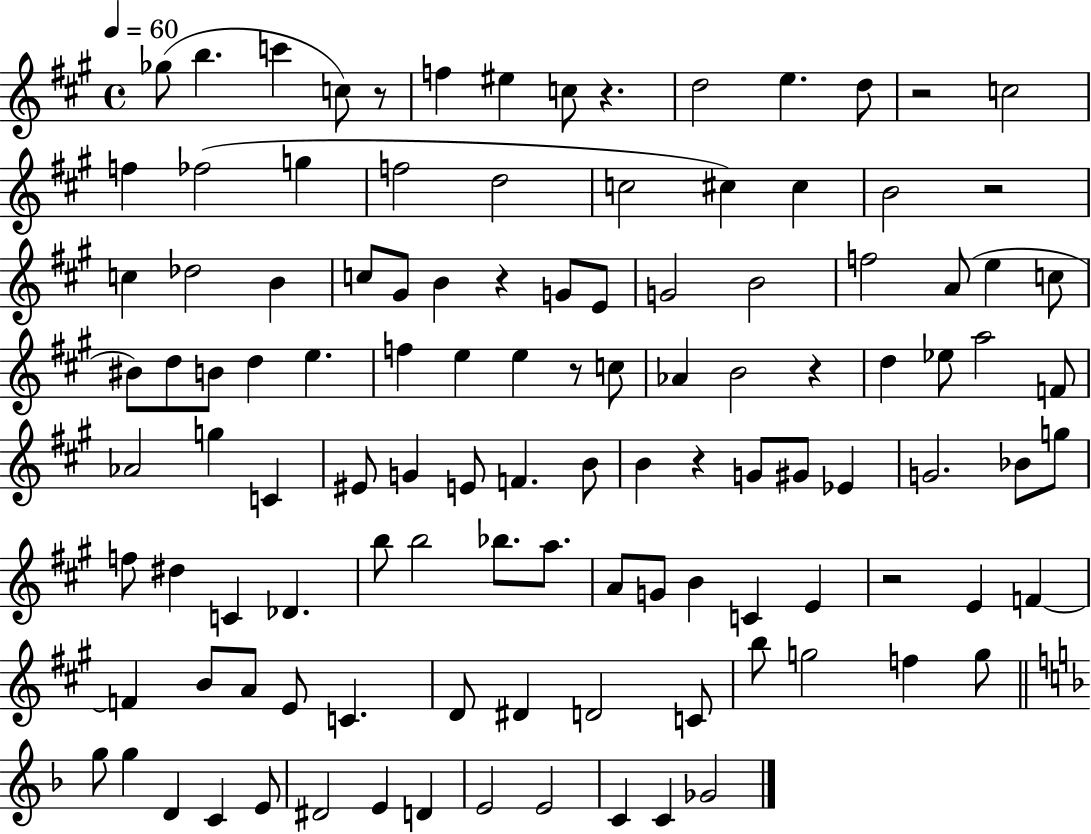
{
  \clef treble
  \time 4/4
  \defaultTimeSignature
  \key a \major
  \tempo 4 = 60
  ges''8( b''4. c'''4 c''8) r8 | f''4 eis''4 c''8 r4. | d''2 e''4. d''8 | r2 c''2 | \break f''4 fes''2( g''4 | f''2 d''2 | c''2 cis''4) cis''4 | b'2 r2 | \break c''4 des''2 b'4 | c''8 gis'8 b'4 r4 g'8 e'8 | g'2 b'2 | f''2 a'8( e''4 c''8 | \break bis'8) d''8 b'8 d''4 e''4. | f''4 e''4 e''4 r8 c''8 | aes'4 b'2 r4 | d''4 ees''8 a''2 f'8 | \break aes'2 g''4 c'4 | eis'8 g'4 e'8 f'4. b'8 | b'4 r4 g'8 gis'8 ees'4 | g'2. bes'8 g''8 | \break f''8 dis''4 c'4 des'4. | b''8 b''2 bes''8. a''8. | a'8 g'8 b'4 c'4 e'4 | r2 e'4 f'4~ | \break f'4 b'8 a'8 e'8 c'4. | d'8 dis'4 d'2 c'8 | b''8 g''2 f''4 g''8 | \bar "||" \break \key f \major g''8 g''4 d'4 c'4 e'8 | dis'2 e'4 d'4 | e'2 e'2 | c'4 c'4 ges'2 | \break \bar "|."
}